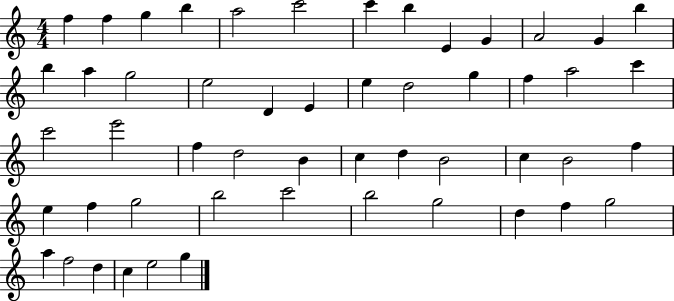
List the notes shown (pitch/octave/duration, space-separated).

F5/q F5/q G5/q B5/q A5/h C6/h C6/q B5/q E4/q G4/q A4/h G4/q B5/q B5/q A5/q G5/h E5/h D4/q E4/q E5/q D5/h G5/q F5/q A5/h C6/q C6/h E6/h F5/q D5/h B4/q C5/q D5/q B4/h C5/q B4/h F5/q E5/q F5/q G5/h B5/h C6/h B5/h G5/h D5/q F5/q G5/h A5/q F5/h D5/q C5/q E5/h G5/q